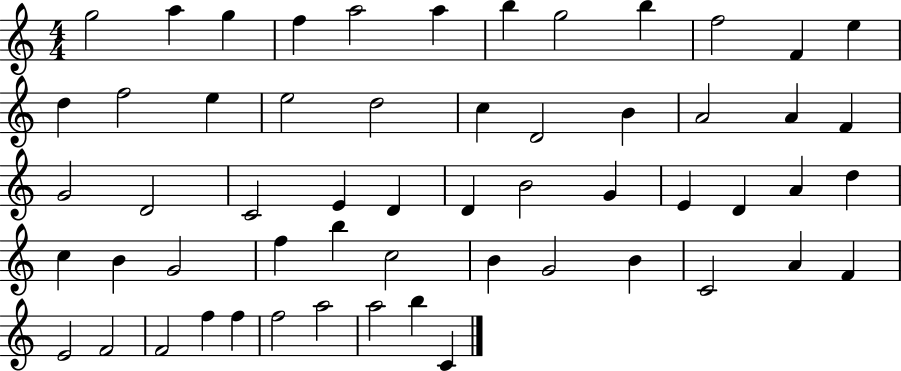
{
  \clef treble
  \numericTimeSignature
  \time 4/4
  \key c \major
  g''2 a''4 g''4 | f''4 a''2 a''4 | b''4 g''2 b''4 | f''2 f'4 e''4 | \break d''4 f''2 e''4 | e''2 d''2 | c''4 d'2 b'4 | a'2 a'4 f'4 | \break g'2 d'2 | c'2 e'4 d'4 | d'4 b'2 g'4 | e'4 d'4 a'4 d''4 | \break c''4 b'4 g'2 | f''4 b''4 c''2 | b'4 g'2 b'4 | c'2 a'4 f'4 | \break e'2 f'2 | f'2 f''4 f''4 | f''2 a''2 | a''2 b''4 c'4 | \break \bar "|."
}